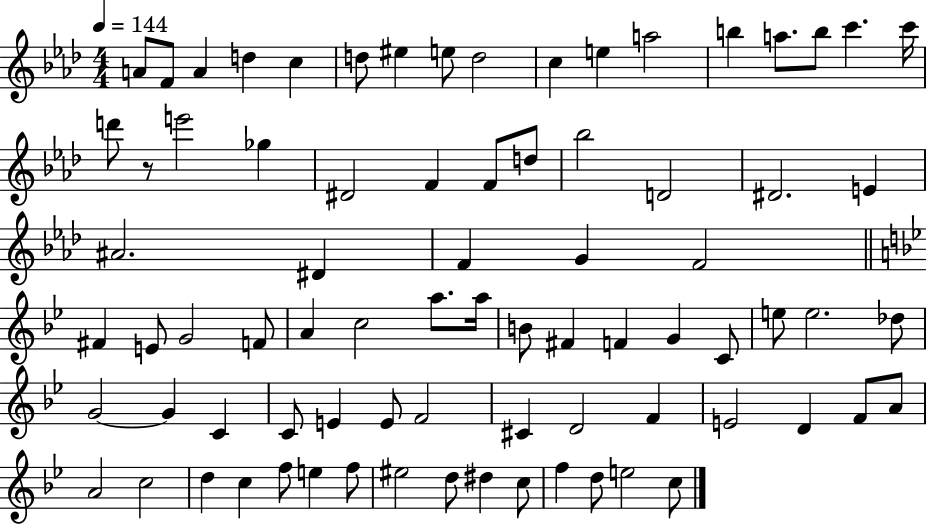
A4/e F4/e A4/q D5/q C5/q D5/e E#5/q E5/e D5/h C5/q E5/q A5/h B5/q A5/e. B5/e C6/q. C6/s D6/e R/e E6/h Gb5/q D#4/h F4/q F4/e D5/e Bb5/h D4/h D#4/h. E4/q A#4/h. D#4/q F4/q G4/q F4/h F#4/q E4/e G4/h F4/e A4/q C5/h A5/e. A5/s B4/e F#4/q F4/q G4/q C4/e E5/e E5/h. Db5/e G4/h G4/q C4/q C4/e E4/q E4/e F4/h C#4/q D4/h F4/q E4/h D4/q F4/e A4/e A4/h C5/h D5/q C5/q F5/e E5/q F5/e E#5/h D5/e D#5/q C5/e F5/q D5/e E5/h C5/e